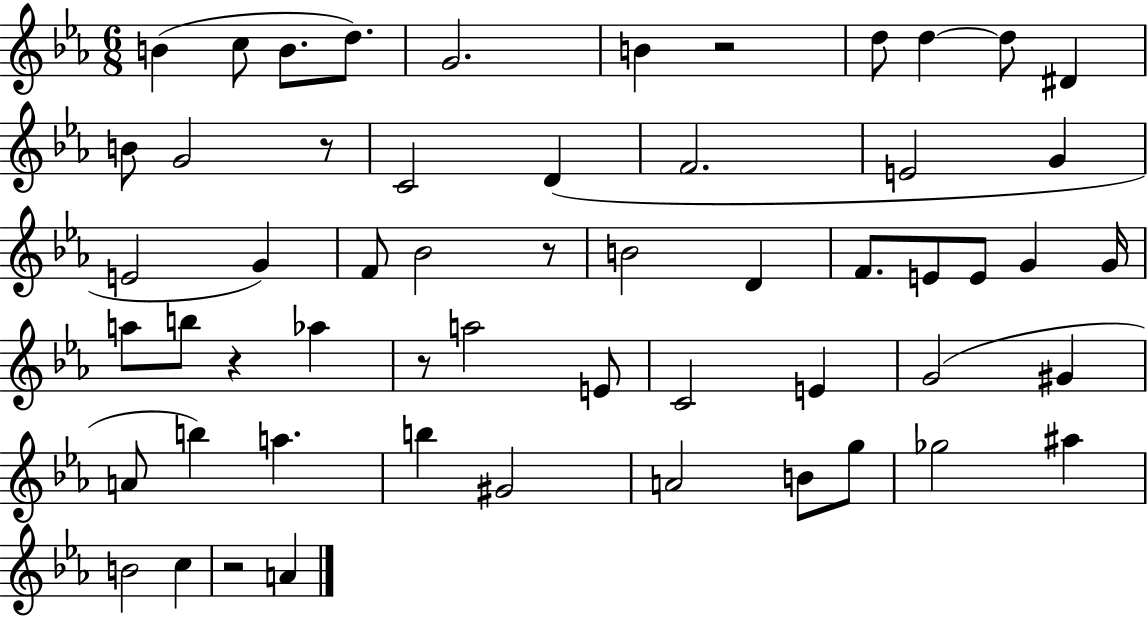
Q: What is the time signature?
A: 6/8